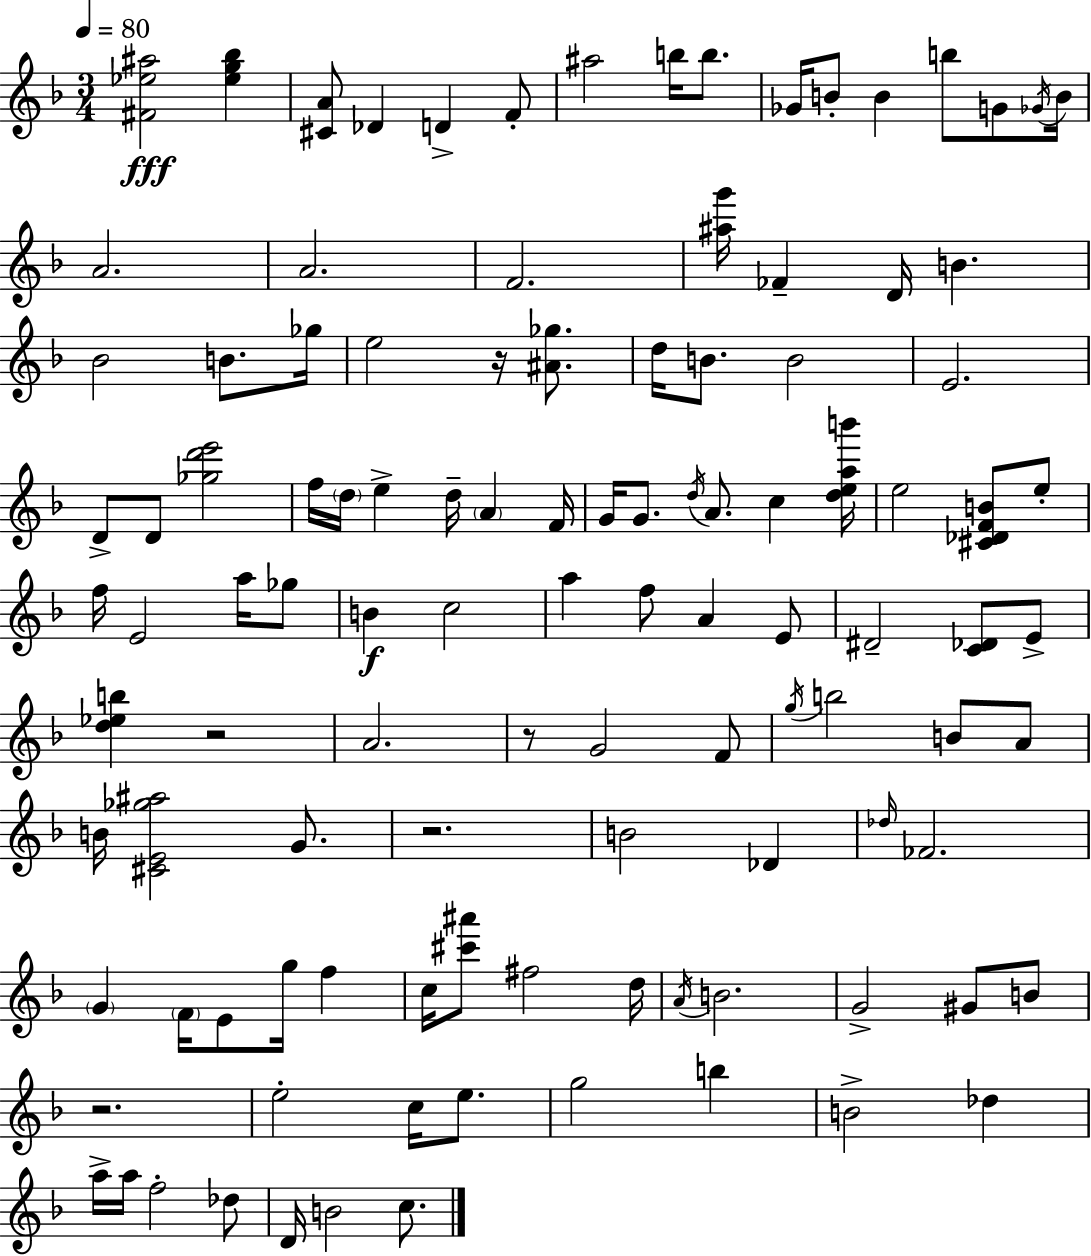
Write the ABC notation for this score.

X:1
T:
M:3/4
L:1/8
Q:1/4=80
K:F
!fff![^F_e^a]4 [_egb]2 | [^CA] _D2 !accent!=D2 .F | ^a4 =b/2 =b3/2 | _G/2 .=B =B2 =b =G {/_G/2} =B/2 |
A6 | A6 | F6 | [^ag']/2 !tenuto!_F2 D/2 =B3 |
B4 =B3/2 _g/2 | e4 z/2 [^A_g]3/2 | d/2 =B3/2 =B4 | E6 |
!accent!D D [_gd'e']4 | f/2 d/2 !accent!e2 !tenuto!d/2 A2 F/2 | G/2 G3/2 {/d/2} A3/2 c2 [dea=b']/2 | e4 [^C_DF=B] .e |
f/2 E4 a/2 _g | !f!=B2 c4 | a2 f A2 E | !tenuto!^D4 [C_D] !accent!E |
[d_e=b]2 z4 | A6 | z G4 F | {/g/2} =b4 =B A |
=B/2 [^CE_g^a]4 =G3/2 | z6 | =B4 _D2 | {_d/2} _F6 |
G2 F/2 E g/2 f2 | c/2 [^c'^a'] ^f4 d/2 | {/A/2} =B6 | !accent!G4 ^G =B |
z6 | .e4 c/2 e3/2 | g4 =b2 | !accent!=B4 _d2 |
!accent!a/2 a/2 .f4 _d | D/2 =B4 c3/2 |]